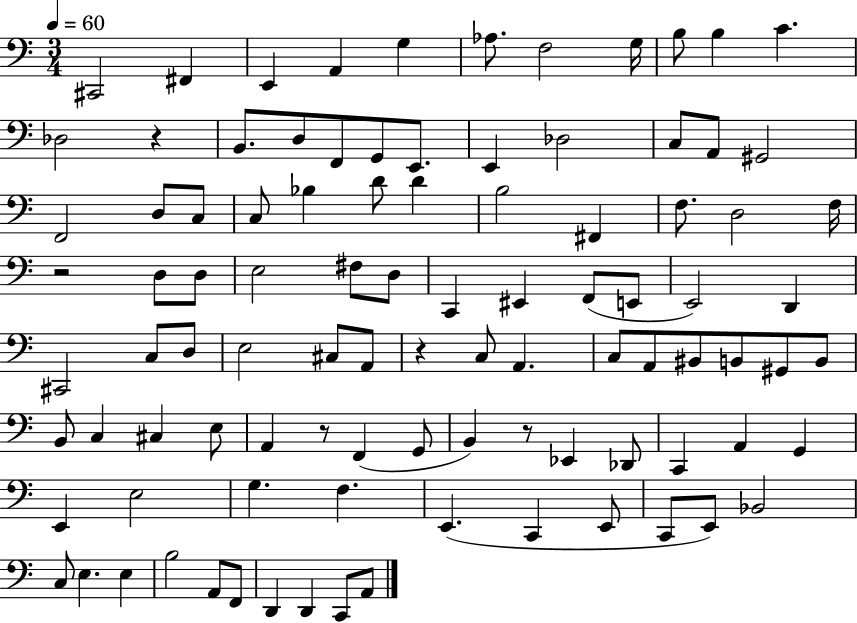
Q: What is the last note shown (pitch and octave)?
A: A2